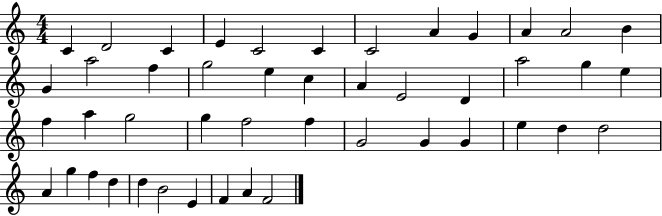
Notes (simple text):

C4/q D4/h C4/q E4/q C4/h C4/q C4/h A4/q G4/q A4/q A4/h B4/q G4/q A5/h F5/q G5/h E5/q C5/q A4/q E4/h D4/q A5/h G5/q E5/q F5/q A5/q G5/h G5/q F5/h F5/q G4/h G4/q G4/q E5/q D5/q D5/h A4/q G5/q F5/q D5/q D5/q B4/h E4/q F4/q A4/q F4/h